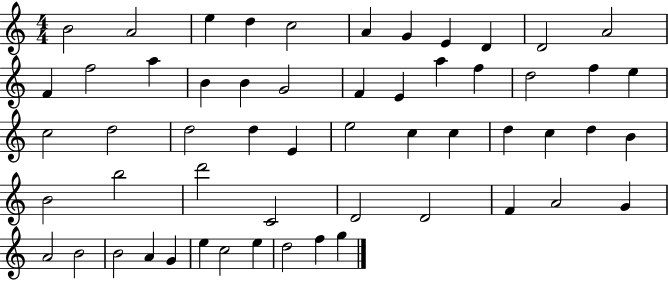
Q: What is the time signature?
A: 4/4